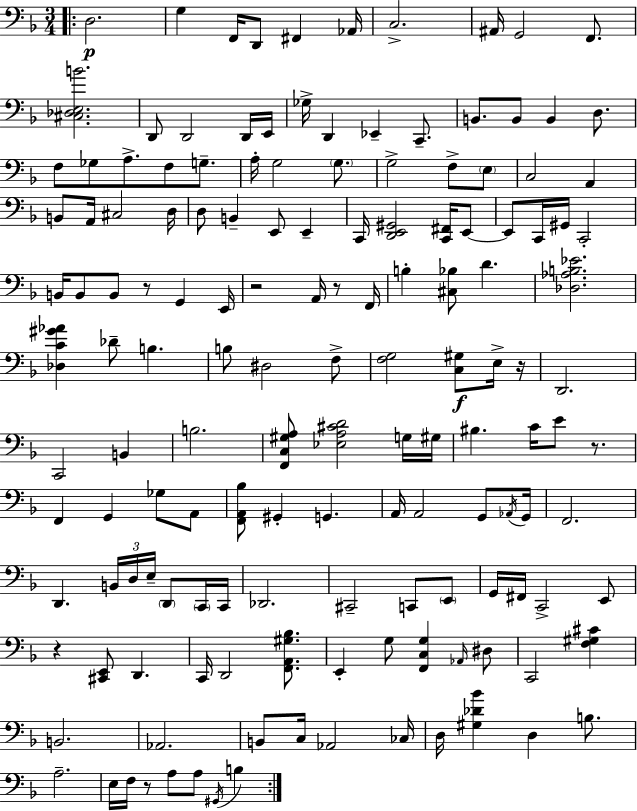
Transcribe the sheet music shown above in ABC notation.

X:1
T:
M:3/4
L:1/8
K:Dm clef=bass
|: !p!D,6 | G,2 F,,/2 D,, ^F,,2 _A,,/2 | !accent!C,6 | ^A,,/2 G,,4 F,,3/2 |
[^C,_D,E,=B]6 | D,, D,,4 D,,/2 E,,/2 | !accent!_G,/2 D,,2 !tenuto!_E,,2 !tenuto!C,,3/2 | =B,,3/2 =B,, =B,,2 D,3/2 |
F, _G, !accent!A,3/2 F, !tenuto!=G,3/2 | .A,/2 G,4 G,3/2 | !accent!G,4 !accent!F, E, | C,4 A,,2 |
=B,, A,,/2 ^C,4 D,/2 | D, !tenuto!=B,,2 E,, !tenuto!E,,2 | C,,/2 [D,,E,,^G,,]4 [C,,^F,,]/2 E,,- | E,, C,,/2 ^G,,/2 .C,,4 |
=B,,/2 =B,, =B,, z G,,2 E,,/2 | z4 A,,/2 z F,,/2 | .=B,2 [^C,_B,] D3 | [_D,_A,=B,_E]6 |
[_D,C^G_A]2 !tenuto!_D =B,3 | =B, ^D,4 !accent!F, | [F,G,]4 !f![C,^G,] !accent!E,/2 z/2 | D,,6 |
C,,4 =B,,2 | =B,6 | [F,,C,^G,A,] [_E,A,^CD]4 =G,/2 ^G,/2 | ^B,3 C/2 E z3/2 |
F,,2 G,,2 _G, A,, | [F,,A,,B,] .^G,,2 =G,,3 | A,,/2 A,,4 G,, {/_A,,/2} G,,/2 | F,,6 |
D,,3 (3=B,,/2 D,/2 !tenuto!E,/2 D,, C,,/2 C,,/2 | _D,,6 | !tenuto!^C,,4 =C,, E,, | G,,/2 ^F,,/2 !accent!C,,4 E,, |
z2 [^C,,E,,] D,,3 | C,,/2 D,,4 [F,,A,,^G,B,]3/2 | .E,,2 G, [F,,C,G,]2 {_A,,/2} ^D, | C,,4 [F,^G,^C]2 |
=B,,6 | _A,,6 | =B,, C,/2 _A,,4 _C,/2 | D,/2 [^G,_DB]2 =D,2 =B,3/2 |
!tenuto!A,6 | E,/2 F,/2 z A, A, {/^G,,/2} =B,2 :|